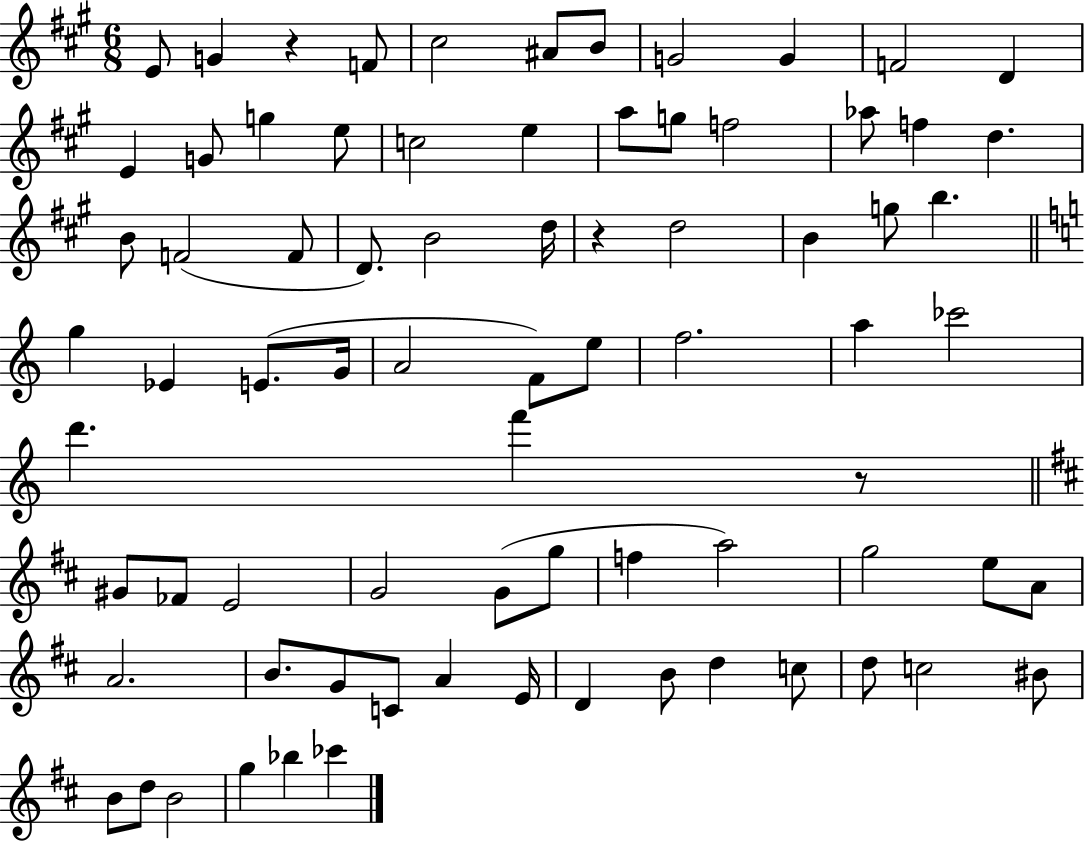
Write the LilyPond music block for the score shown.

{
  \clef treble
  \numericTimeSignature
  \time 6/8
  \key a \major
  e'8 g'4 r4 f'8 | cis''2 ais'8 b'8 | g'2 g'4 | f'2 d'4 | \break e'4 g'8 g''4 e''8 | c''2 e''4 | a''8 g''8 f''2 | aes''8 f''4 d''4. | \break b'8 f'2( f'8 | d'8.) b'2 d''16 | r4 d''2 | b'4 g''8 b''4. | \break \bar "||" \break \key c \major g''4 ees'4 e'8.( g'16 | a'2 f'8) e''8 | f''2. | a''4 ces'''2 | \break d'''4. f'''4 r8 | \bar "||" \break \key d \major gis'8 fes'8 e'2 | g'2 g'8( g''8 | f''4 a''2) | g''2 e''8 a'8 | \break a'2. | b'8. g'8 c'8 a'4 e'16 | d'4 b'8 d''4 c''8 | d''8 c''2 bis'8 | \break b'8 d''8 b'2 | g''4 bes''4 ces'''4 | \bar "|."
}